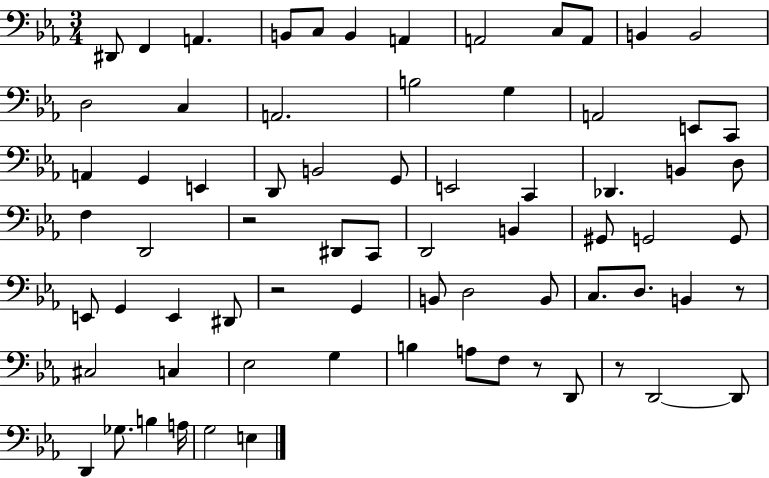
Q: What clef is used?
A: bass